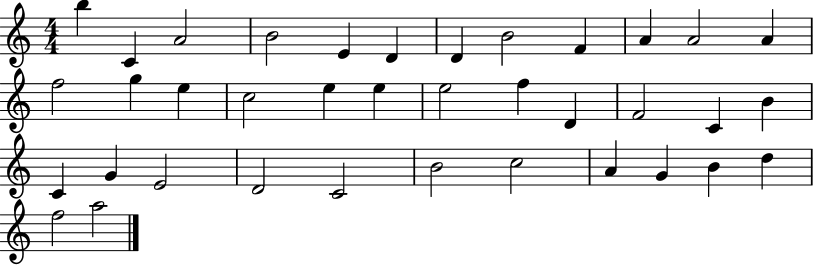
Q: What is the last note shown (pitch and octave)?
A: A5